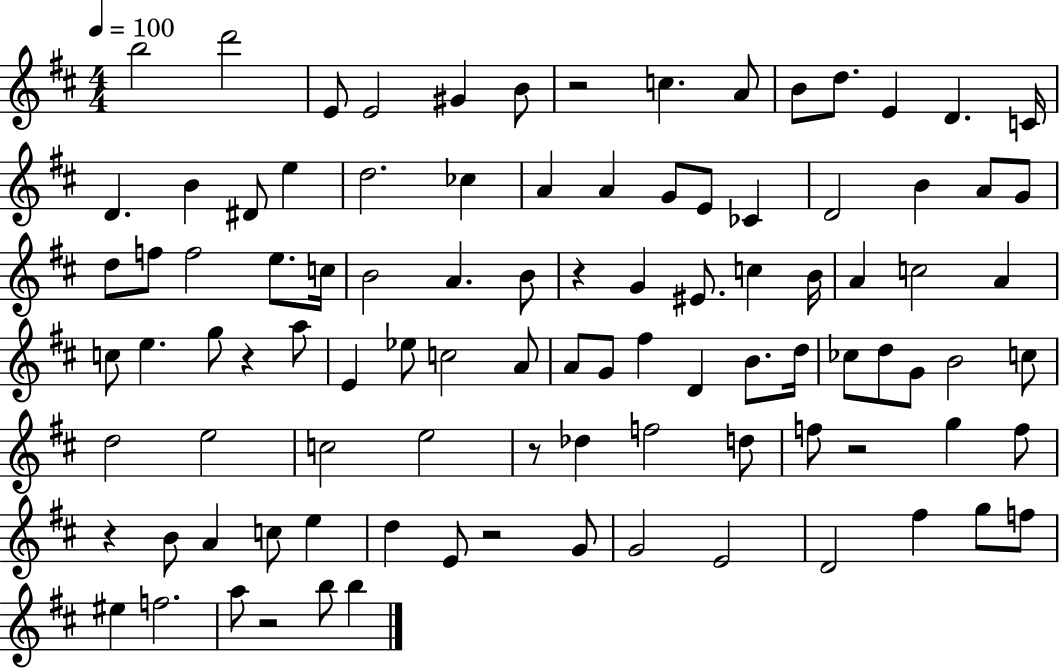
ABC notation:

X:1
T:
M:4/4
L:1/8
Q:1/4=100
K:D
b4 d'4 | E E4 ^G2 B | z4 =c3 A | B d3/2 E2 D3 =C/2 |
D3 B2 ^D e2 | d6 _c2 | A2 A2 G E _C2 | D4 B2 A G |
d =f =f4 e3/2 =c/2 | B4 A3 B | z2 G2 ^E3/2 =c2 B/2 | A2 =c4 A2 |
=c e3 g z2 a | E2 _e =c4 A | A G f2 D2 B3/2 d/2 | _c d G B4 =c |
d4 e4 | =c4 e4 | z _d2 =f4 =d | =f z4 g2 =f |
z2 B A2 =c e2 | d2 E z4 G | G4 E4 | D4 f2 g =f |
^e2 =f6 | a z4 b b2 |]